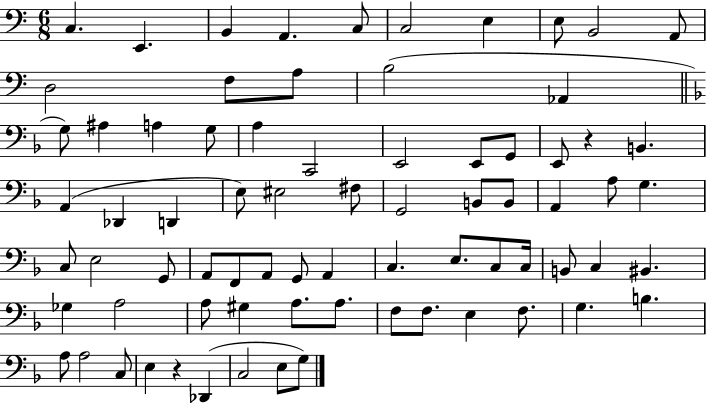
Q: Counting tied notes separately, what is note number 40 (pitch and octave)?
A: E3